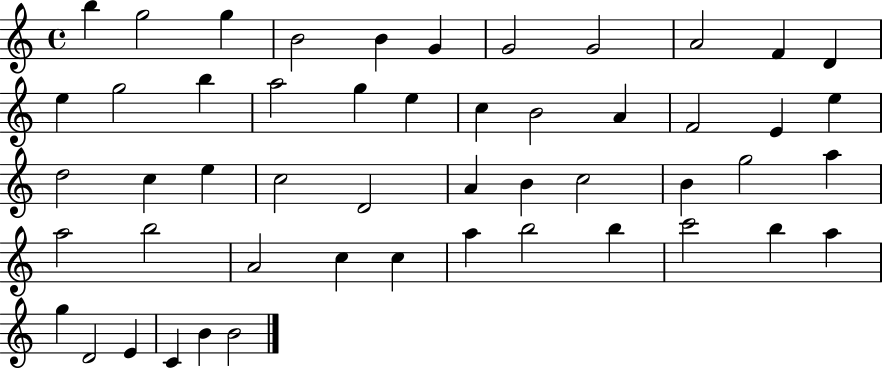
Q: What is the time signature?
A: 4/4